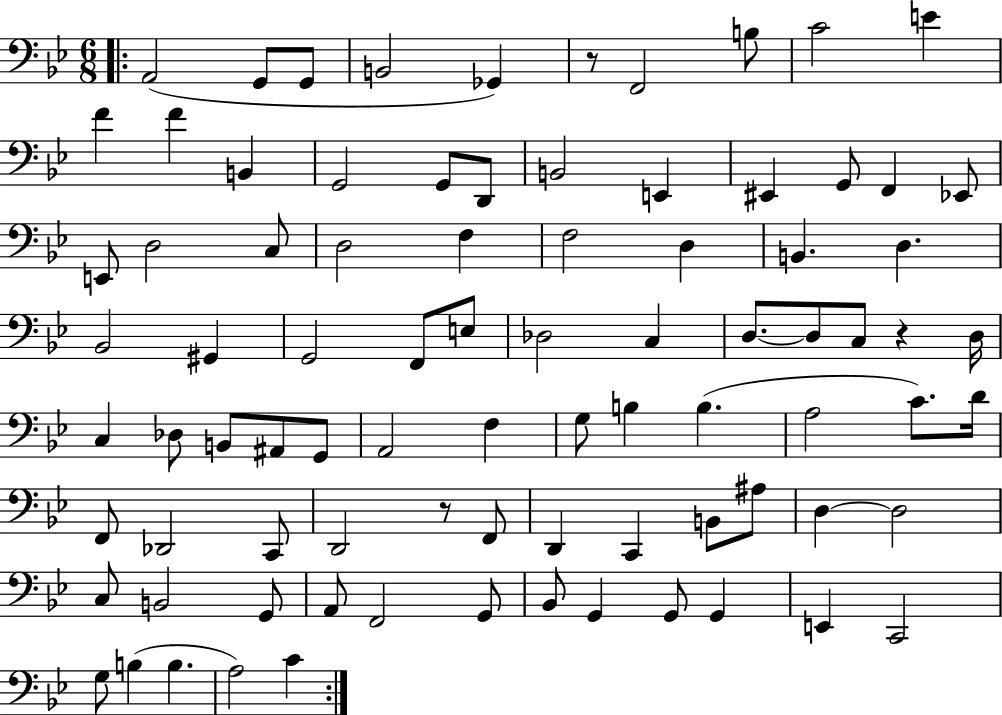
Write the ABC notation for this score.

X:1
T:
M:6/8
L:1/8
K:Bb clef=bass
|: (A,,4 G,, G,, | =B,,4 _G,,2) | z F,,4 =B, | C4 =E2 |
F2 F2 =B,,2 | G,,4 G,, D,, | =B,,4 =E,,2 | ^E,,2 G,, F,,2 _E,, |
=E,, D,4 C, | D,4 F,2 | F,4 D,2 | =B,,3 D,3 |
B,,4 ^G,,2 | G,,4 F,, =E, | _D,4 C,2 | D,3/2- D, C, z2 D,/2 |
C,2 _D, =B,, ^A,, G,, | A,,4 F,2 | G, =B,2 (=B,3 | A,4 C3/2) D/2 |
F,, _D,,4 C,, | D,,4 z F,, | D,,2 C,,2 =B,, ^A, | D,2- D,4 |
C, =B,,4 G,, | A,, F,,4 G,, | B,, G,,2 G,, G,,2 | =E,,2 C,,4 |
G, (=B,2 =B,3 | A,4) C2 :|